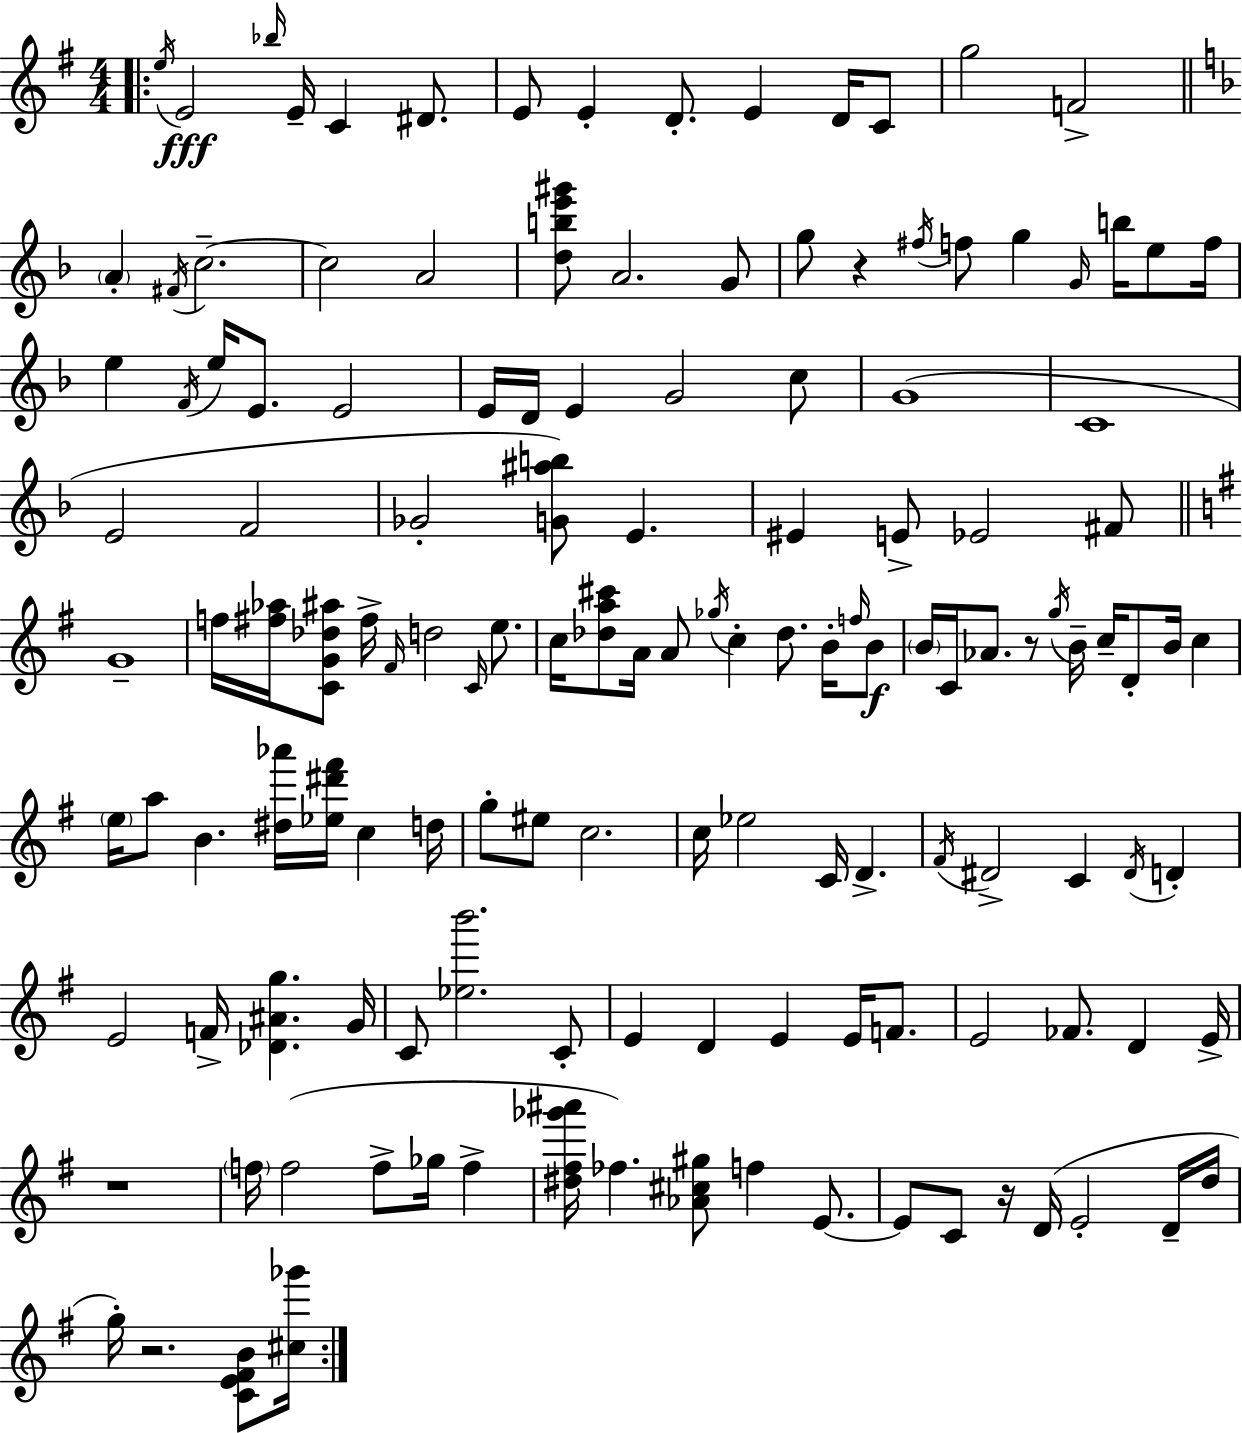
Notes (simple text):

{E5/s} E4/h {Bb5/s} E4/s C4/q D#4/e. E4/e E4/q D4/e. E4/q D4/s C4/e G5/h F4/h A4/q {F#4/s} C5/h. C5/h A4/h [D5,B5,E6,G#6]/e A4/h. G4/e G5/e R/q {F#5/s} F5/e G5/q {G4/s} B5/s E5/e F5/s E5/q {F4/s} E5/s E4/e. E4/h E4/s D4/s E4/q G4/h C5/e G4/w C4/w E4/h F4/h Gb4/h [G4,A#5,B5]/e E4/q. E#4/q E4/e Eb4/h F#4/e G4/w F5/s [F#5,Ab5]/s [C4,G4,Db5,A#5]/e F#5/s {F#4/s} D5/h {C4/s} E5/e. C5/s [Db5,A5,C#6]/e A4/s A4/e {Gb5/s} C5/q Db5/e. B4/s {F5/s} B4/e B4/s C4/s Ab4/e. R/e {G5/s} B4/s C5/s D4/e B4/s C5/q E5/s A5/e B4/q. [D#5,Ab6]/s [Eb5,D#6,F#6]/s C5/q D5/s G5/e E#5/e C5/h. C5/s Eb5/h C4/s D4/q. {F#4/s} D#4/h C4/q {D#4/s} D4/q E4/h F4/s [Db4,A#4,G5]/q. G4/s C4/e [Eb5,B6]/h. C4/e E4/q D4/q E4/q E4/s F4/e. E4/h Fb4/e. D4/q E4/s R/w F5/s F5/h F5/e Gb5/s F5/q [D#5,F#5,Gb6,A#6]/s Fb5/q. [Ab4,C#5,G#5]/e F5/q E4/e. E4/e C4/e R/s D4/s E4/h D4/s D5/s G5/s R/h. [C4,E4,F#4,B4]/e [C#5,Gb6]/s